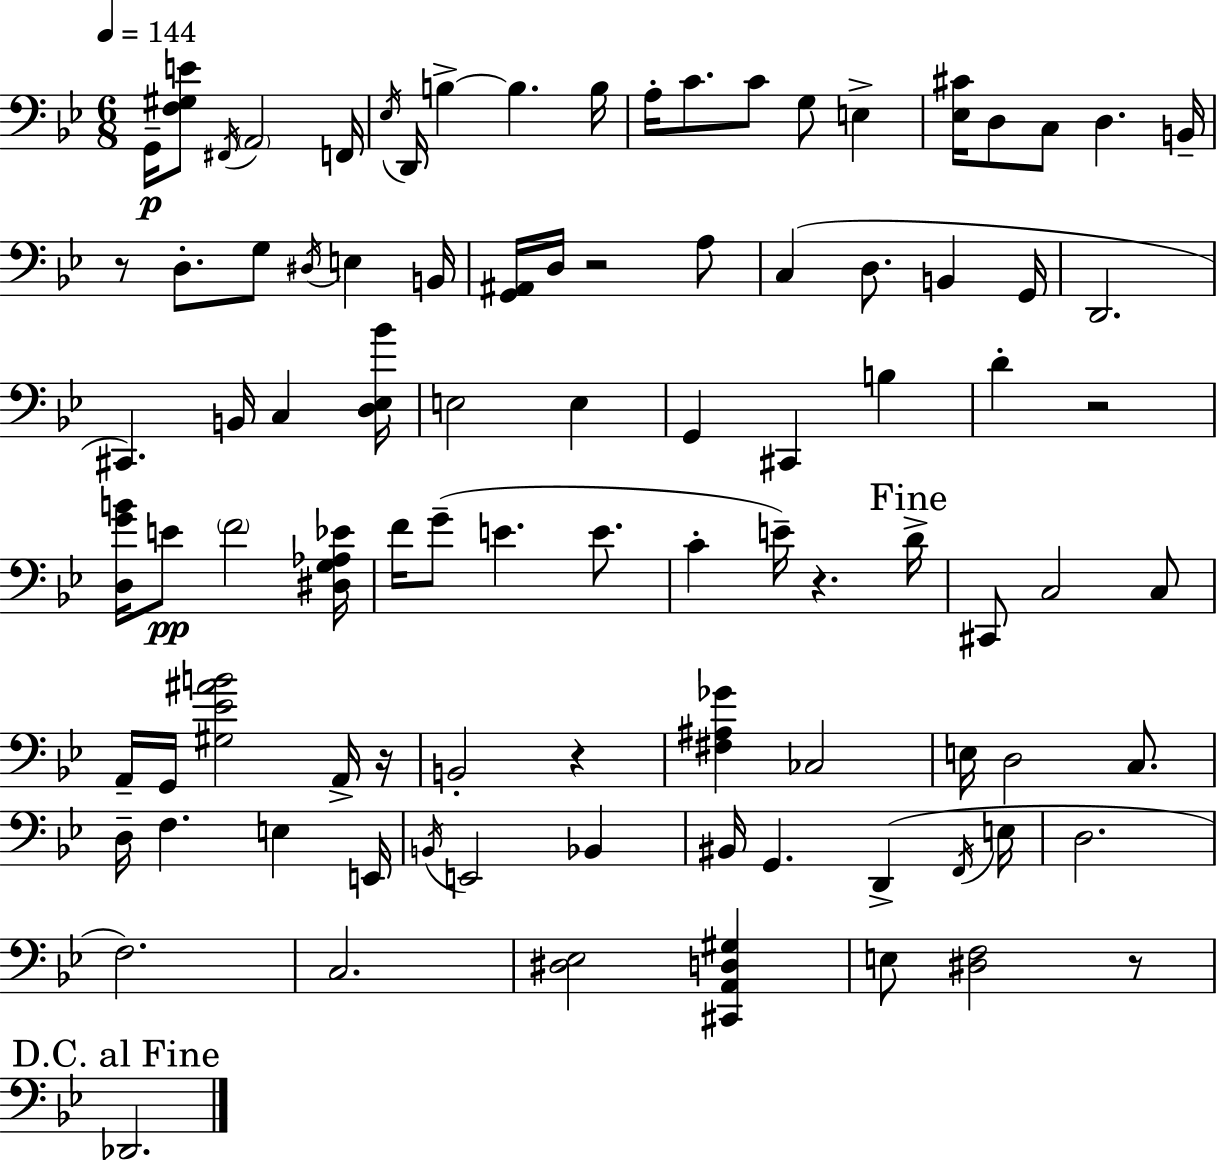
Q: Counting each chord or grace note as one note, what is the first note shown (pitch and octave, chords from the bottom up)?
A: G2